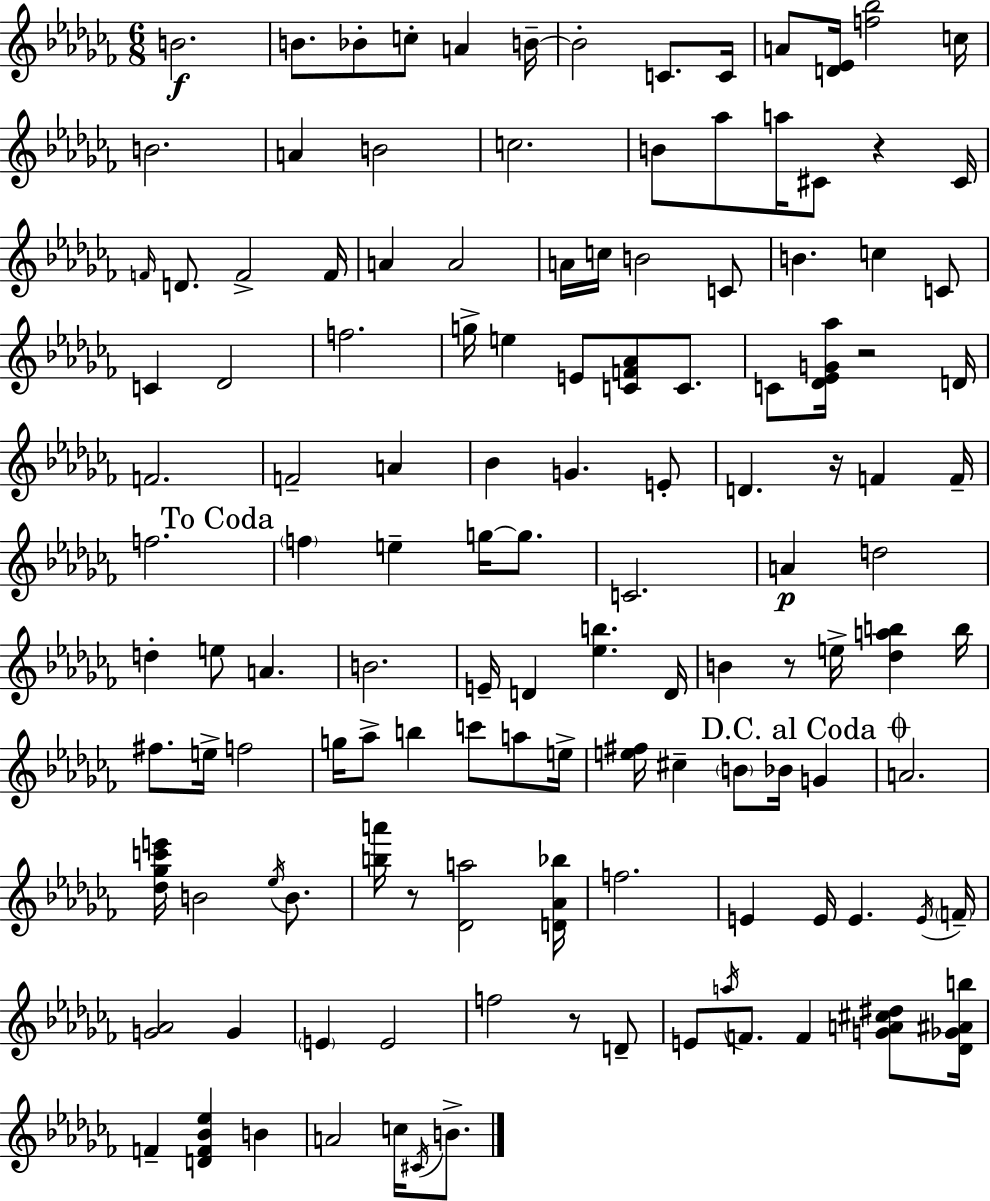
X:1
T:
M:6/8
L:1/8
K:Abm
!f!=B6 | =B3/2 ._B .=c =A2 !tenuto!=B/2- | .=B4 =C3/2 =C/2 | =A [=DE]/2 [=fb]4 =c/2 |
=B6 | =A2 =B4 | =c6 | =B a =a/2 ^C z2 ^C/2 |
{=F/2} =D3/2 !accent!=F4 =F/2 | =A2 =A4 | =A/2 =c/2 =B4 =C | =B3 =c2 =C |
=C2 D4 | =f6 | !accent!=g/2 =e2 =E [=C=FA] =C3/2 | =C [DE=Ga]/2 z4 =D/2 |
=F6 | !tenuto!=F4 =A2 | B2 =G3 .=E | =D3 z/2 =F2 !tenuto!=F/2 |
=f6 "^To Coda"| =f2 !tenuto!=e2 =g/2- =g3/2 | =C6 | !p!=A2 =d4 |
.=d2 =e =A3 | =B6 | !tenuto!=E/2 =D2 [_e=b]3 =D/2 | =B2 z !accent!=e/2 [d=a=b]2 =b/2 |
^f3/2 !accent!=e/2 =f4 | =g/2 !accent!a =b2 =c' =a !accent!=e/2 | [=e^f]/2 !tenuto!^c2 =B _B/2 =G2 "^D.C. al Coda"| !coda!=A6 |
[dg=c'=e']/2 =B4 {/_e/2} =B3/2 | [=b=a']/2 z [D=a]4 [=D_A_b]/2 | =f6 | =E2 =E/2 =E3 {/=E/2} !tenuto!=F/2 |
[=GA]4 =G2 | =E2 =E4 | =f4 z !tenuto!=D | =E {/=a/2} =F3/2 =F2 [=G=A^c^d] [_D_G^A=b]/2 |
!tenuto!=F2 [=D=FBe]2 =B2 | =A4 =c/2 {/^C/2} !accent!=B3/2 |]